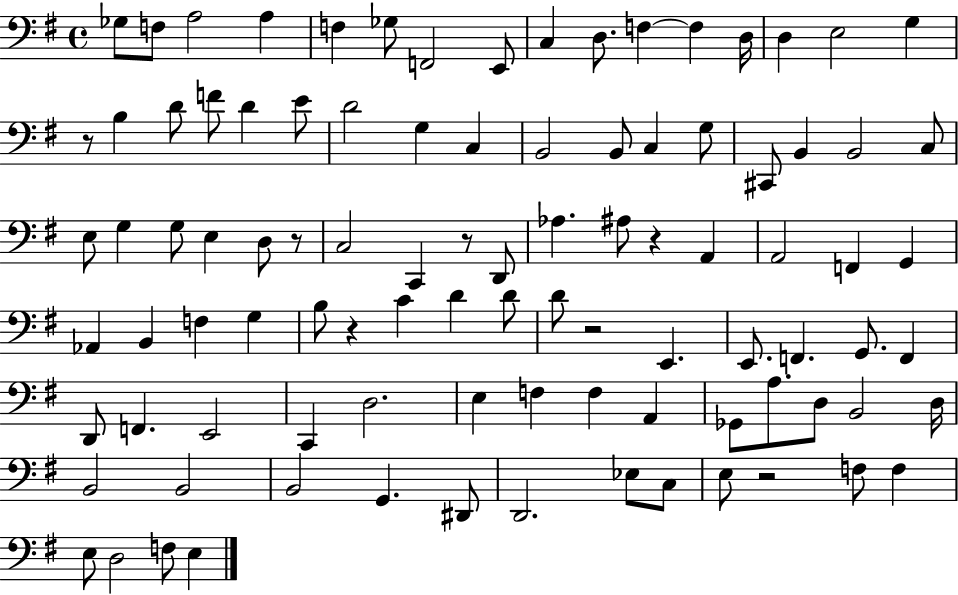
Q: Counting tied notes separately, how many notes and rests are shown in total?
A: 96